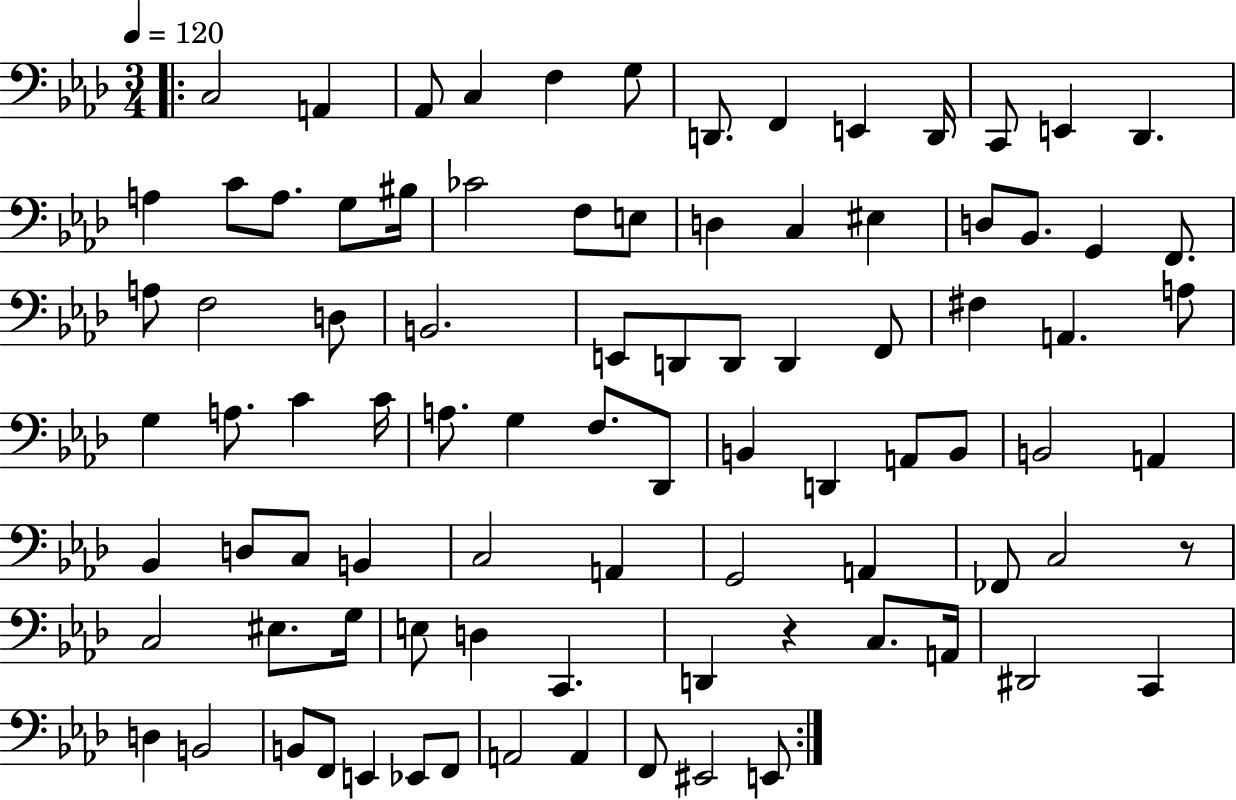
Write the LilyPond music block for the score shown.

{
  \clef bass
  \numericTimeSignature
  \time 3/4
  \key aes \major
  \tempo 4 = 120
  \repeat volta 2 { \bar ".|:" c2 a,4 | aes,8 c4 f4 g8 | d,8. f,4 e,4 d,16 | c,8 e,4 des,4. | \break a4 c'8 a8. g8 bis16 | ces'2 f8 e8 | d4 c4 eis4 | d8 bes,8. g,4 f,8. | \break a8 f2 d8 | b,2. | e,8 d,8 d,8 d,4 f,8 | fis4 a,4. a8 | \break g4 a8. c'4 c'16 | a8. g4 f8. des,8 | b,4 d,4 a,8 b,8 | b,2 a,4 | \break bes,4 d8 c8 b,4 | c2 a,4 | g,2 a,4 | fes,8 c2 r8 | \break c2 eis8. g16 | e8 d4 c,4. | d,4 r4 c8. a,16 | dis,2 c,4 | \break d4 b,2 | b,8 f,8 e,4 ees,8 f,8 | a,2 a,4 | f,8 eis,2 e,8 | \break }
}